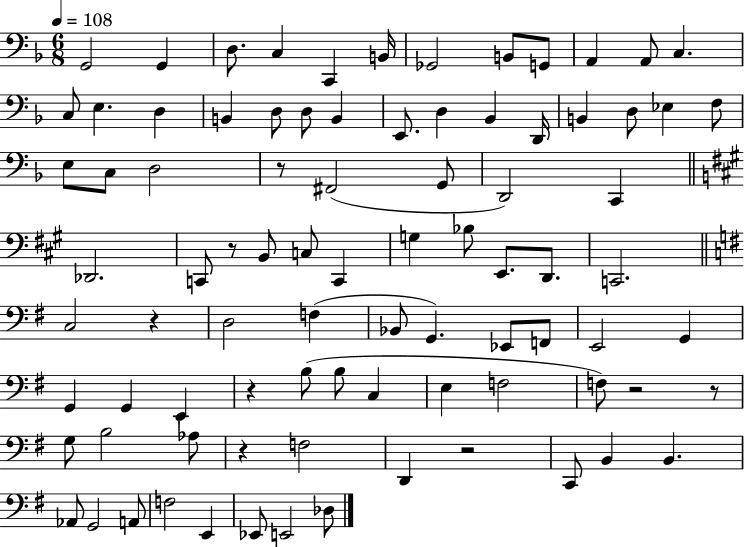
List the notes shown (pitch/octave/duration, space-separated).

G2/h G2/q D3/e. C3/q C2/q B2/s Gb2/h B2/e G2/e A2/q A2/e C3/q. C3/e E3/q. D3/q B2/q D3/e D3/e B2/q E2/e. D3/q Bb2/q D2/s B2/q D3/e Eb3/q F3/e E3/e C3/e D3/h R/e F#2/h G2/e D2/h C2/q Db2/h. C2/e R/e B2/e C3/e C2/q G3/q Bb3/e E2/e. D2/e. C2/h. C3/h R/q D3/h F3/q Bb2/e G2/q. Eb2/e F2/e E2/h G2/q G2/q G2/q E2/q R/q B3/e B3/e C3/q E3/q F3/h F3/e R/h R/e G3/e B3/h Ab3/e R/q F3/h D2/q R/h C2/e B2/q B2/q. Ab2/e G2/h A2/e F3/h E2/q Eb2/e E2/h Db3/e